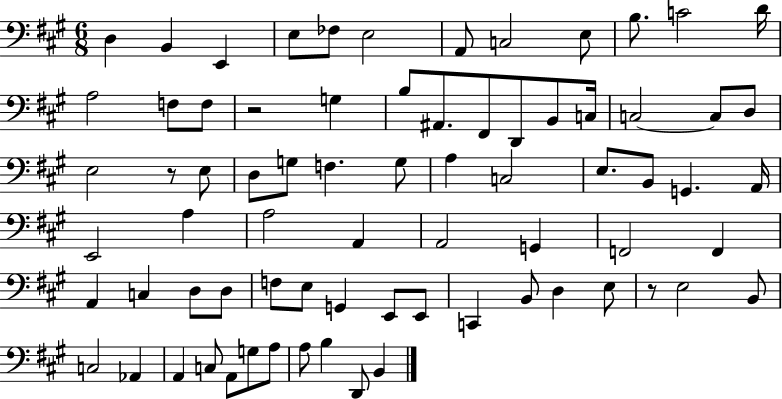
{
  \clef bass
  \numericTimeSignature
  \time 6/8
  \key a \major
  d4 b,4 e,4 | e8 fes8 e2 | a,8 c2 e8 | b8. c'2 d'16 | \break a2 f8 f8 | r2 g4 | b8 ais,8. fis,8 d,8 b,8 c16 | c2~ c8 d8 | \break e2 r8 e8 | d8 g8 f4. g8 | a4 c2 | e8. b,8 g,4. a,16 | \break e,2 a4 | a2 a,4 | a,2 g,4 | f,2 f,4 | \break a,4 c4 d8 d8 | f8 e8 g,4 e,8 e,8 | c,4 b,8 d4 e8 | r8 e2 b,8 | \break c2 aes,4 | a,4 c8 a,8 g8 a8 | a8 b4 d,8 b,4 | \bar "|."
}